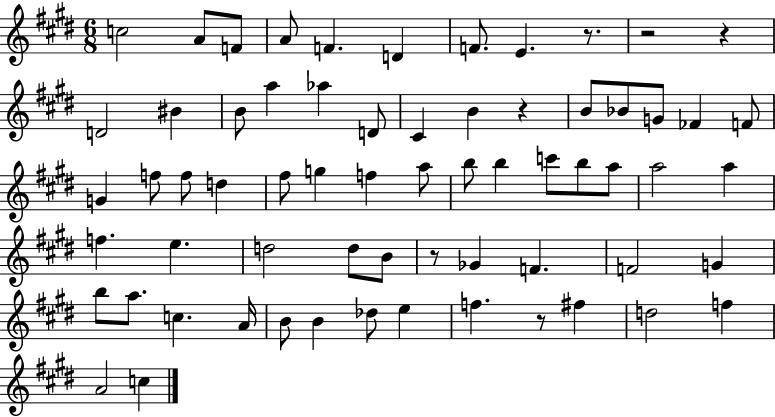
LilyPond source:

{
  \clef treble
  \numericTimeSignature
  \time 6/8
  \key e \major
  c''2 a'8 f'8 | a'8 f'4. d'4 | f'8. e'4. r8. | r2 r4 | \break d'2 bis'4 | b'8 a''4 aes''4 d'8 | cis'4 b'4 r4 | b'8 bes'8 g'8 fes'4 f'8 | \break g'4 f''8 f''8 d''4 | fis''8 g''4 f''4 a''8 | b''8 b''4 c'''8 b''8 a''8 | a''2 a''4 | \break f''4. e''4. | d''2 d''8 b'8 | r8 ges'4 f'4. | f'2 g'4 | \break b''8 a''8. c''4. a'16 | b'8 b'4 des''8 e''4 | f''4. r8 fis''4 | d''2 f''4 | \break a'2 c''4 | \bar "|."
}